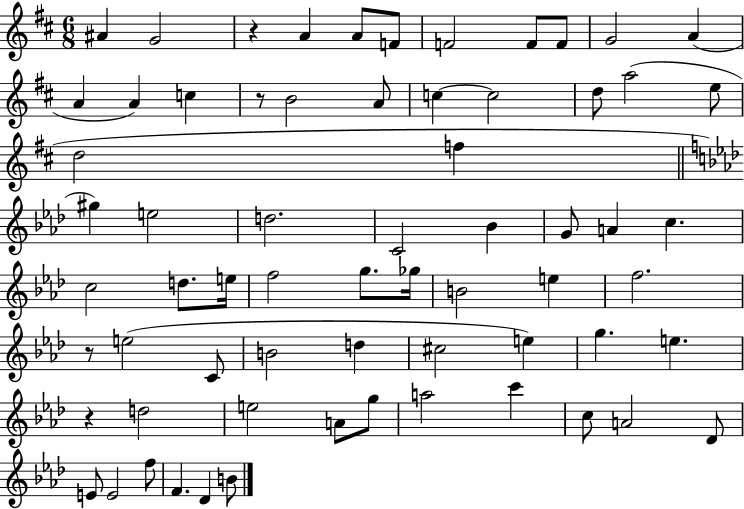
X:1
T:
M:6/8
L:1/8
K:D
^A2 G4 | z2 A2 A =F | =F4 =F =F | G4 (A2 |
A2 A2) =c2 | z B4 A | =c2- =c4 | d (a4 e |
d4 =f2 ||
K:Ab
^g2) =e4 | =d6 | C4 B2 | G =A2 c3 |
c4 =d3/2 =e/2 | f4 g3/2 _g/2 | =B4 =e2 | f6 |
z (=e4 C | =B4 =d2 | ^c4 =e2) | g3 =e3 |
z2 =d4 | =e4 =A g | =a4 c'2 | c =A4 D |
=E =E4 f | F3 D2 =B |]